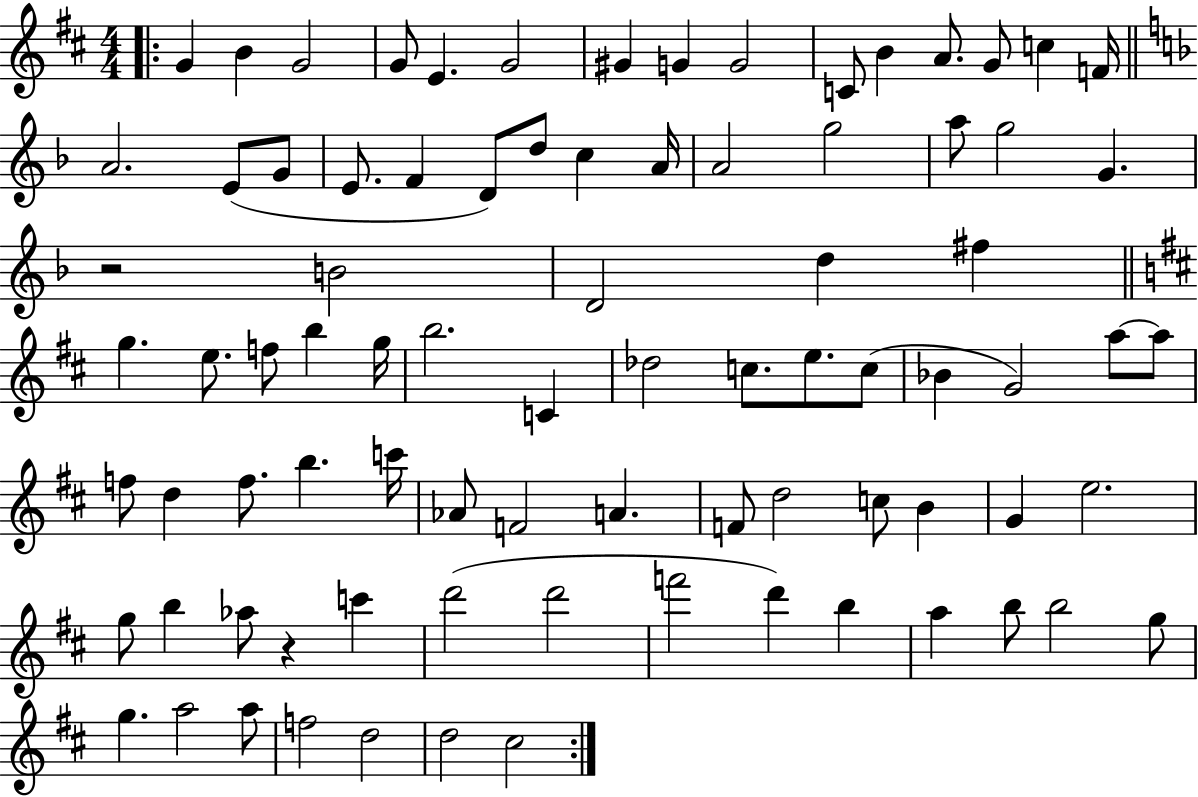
X:1
T:
M:4/4
L:1/8
K:D
|: G2 B2 G4 | G E3 G4 | ^G2 =G2 =G4 | =C B2 A3/2 G =c2 =F/2 ||
K:F
A6 (E G | E3/2 F2 D) d c2 A/2 | A4 g4 | a g4 G3 |
z4 =B4 | D4 d2 ^f2 ||
K:Bm
g3 e3/2 =f b2 g/2 | b6 =C2 | _d4 =c3/2 e3/2 (=c | _B2 G4) a- a |
=f d2 =f3/2 b3 =c'/2 | _A =F4 =A3 | =F d4 =c B2 | G2 e6 |
g b2 _a z2 =c'2 | (d'4 d'4 | =f'4 d'2) b2 | a2 b b4 g |
g3 a4 a | =f4 d4 | d4 c4 :|